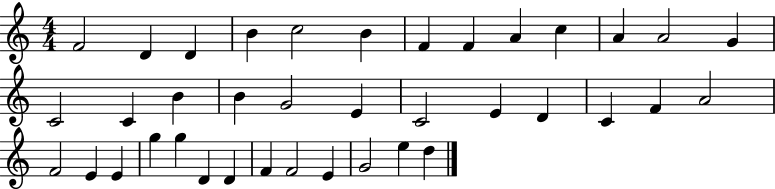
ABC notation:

X:1
T:
M:4/4
L:1/8
K:C
F4 D2 D2 | B2 c4 B2 | F2 F2 A2 c2 | A2 A4 G2 |
C4 C2 B2 | B2 G4 E2 | C4 E2 D2 | C2 F2 A4 |
F4 E2 E2 | g2 g2 D2 D2 | F2 F4 E2 | G4 e2 d2 |]